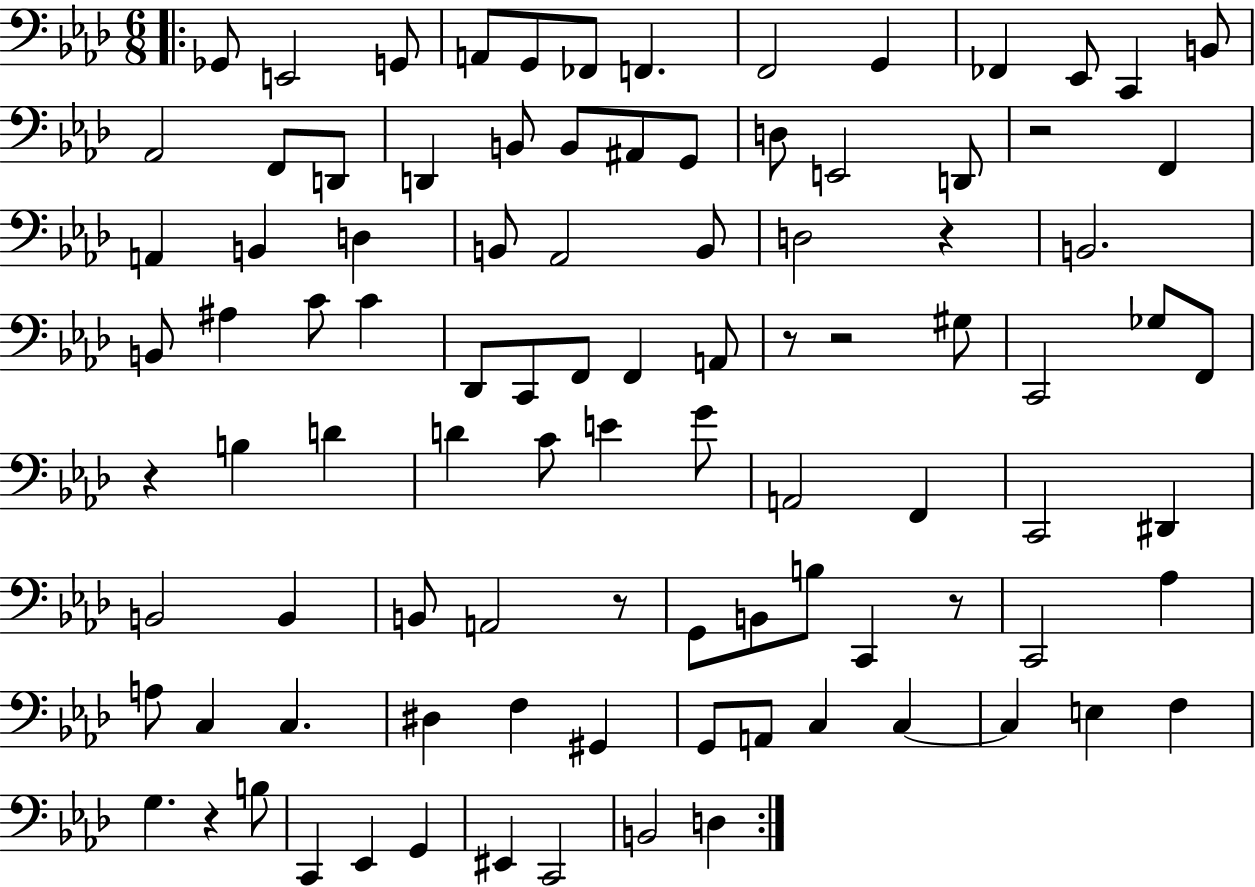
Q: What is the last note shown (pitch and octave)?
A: D3